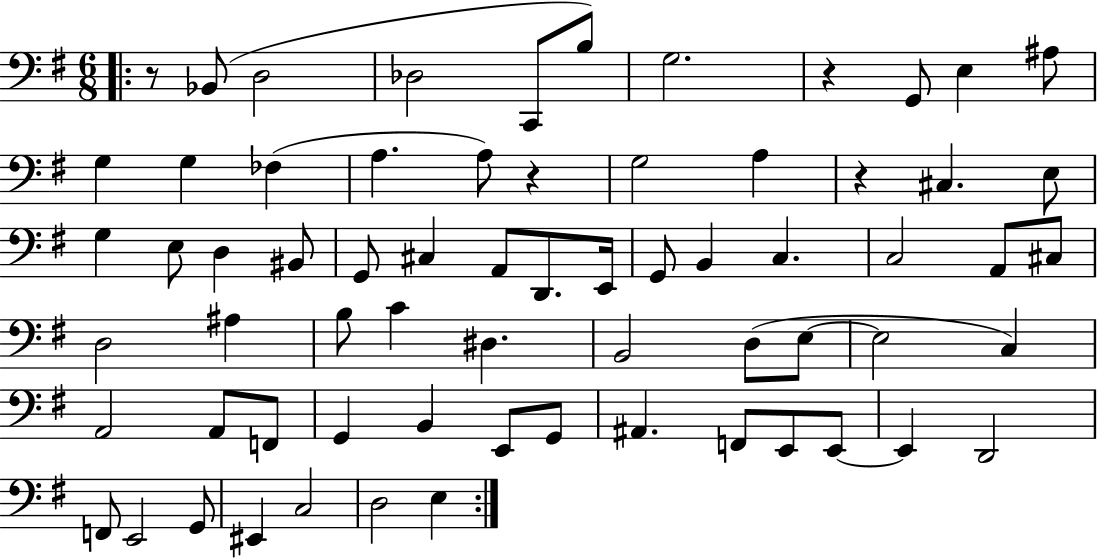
{
  \clef bass
  \numericTimeSignature
  \time 6/8
  \key g \major
  \repeat volta 2 { \bar ".|:" r8 bes,8( d2 | des2 c,8 b8) | g2. | r4 g,8 e4 ais8 | \break g4 g4 fes4( | a4. a8) r4 | g2 a4 | r4 cis4. e8 | \break g4 e8 d4 bis,8 | g,8 cis4 a,8 d,8. e,16 | g,8 b,4 c4. | c2 a,8 cis8 | \break d2 ais4 | b8 c'4 dis4. | b,2 d8( e8~ | e2 c4) | \break a,2 a,8 f,8 | g,4 b,4 e,8 g,8 | ais,4. f,8 e,8 e,8~ | e,4 d,2 | \break f,8 e,2 g,8 | eis,4 c2 | d2 e4 | }
}